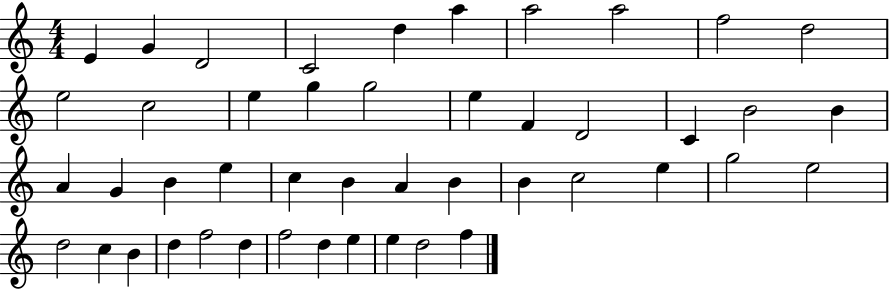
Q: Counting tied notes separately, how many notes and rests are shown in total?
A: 46